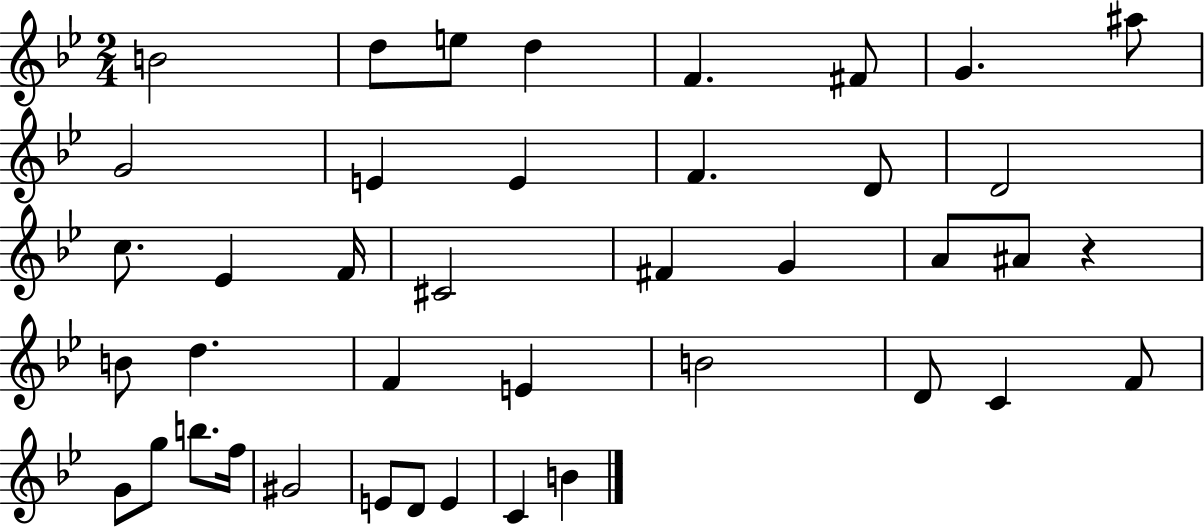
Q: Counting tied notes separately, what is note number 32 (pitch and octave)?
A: G5